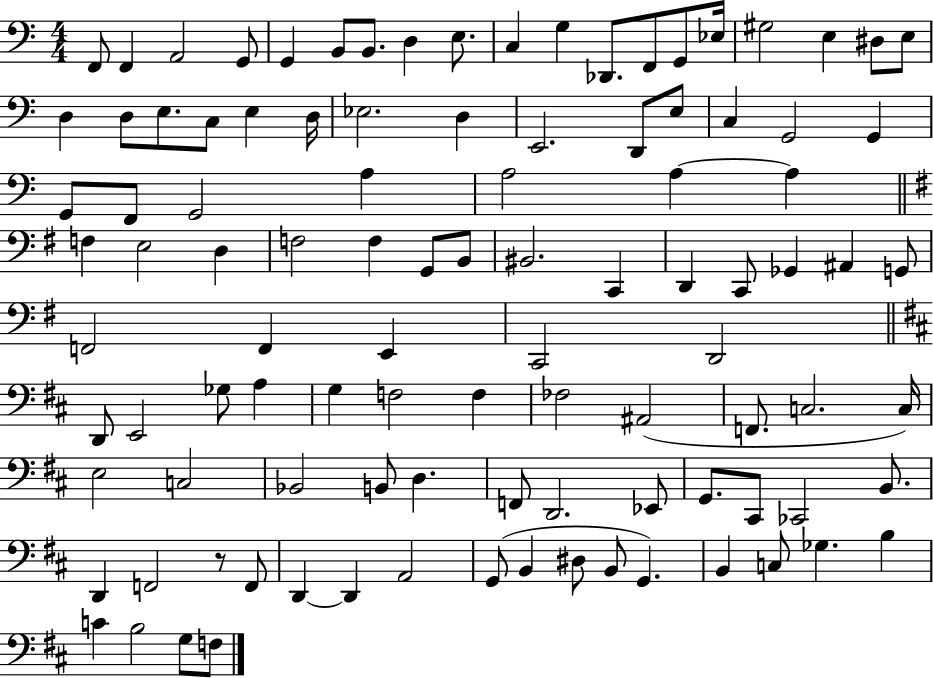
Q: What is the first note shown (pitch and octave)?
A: F2